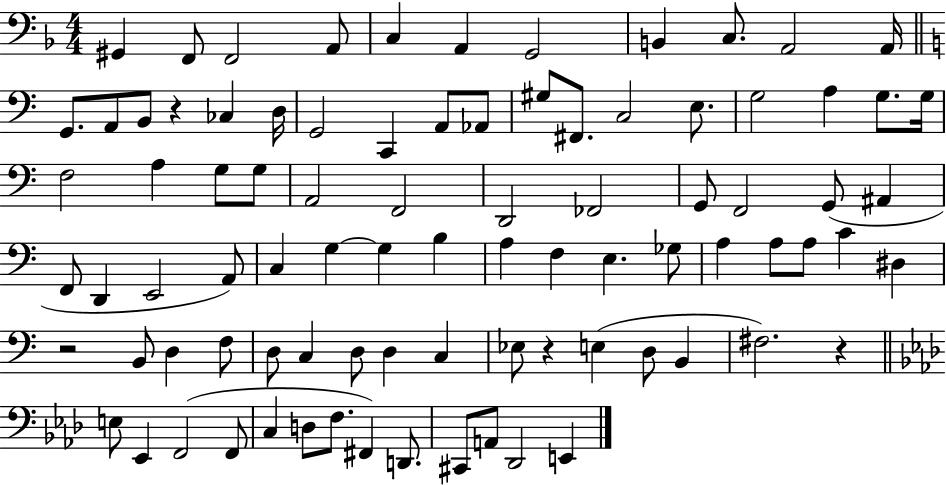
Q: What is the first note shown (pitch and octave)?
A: G#2